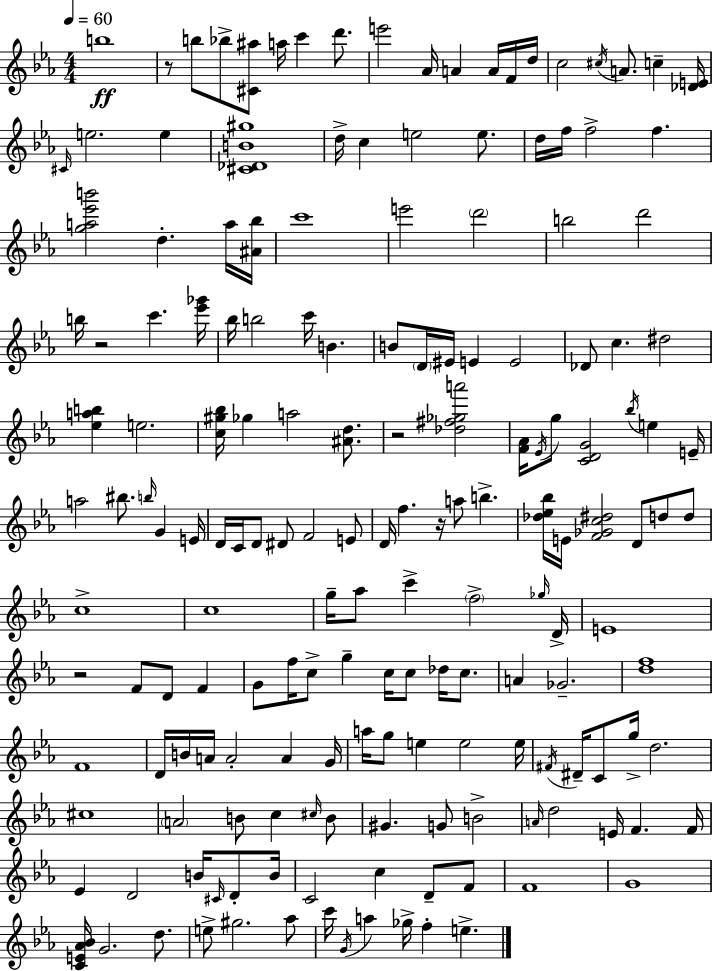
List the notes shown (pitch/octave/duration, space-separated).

B5/w R/e B5/e Bb5/e [C#4,A#5]/e A5/s C6/q D6/e. E6/h Ab4/s A4/q A4/s F4/s D5/s C5/h {C#5/s} A4/e. C5/q [Db4,E4]/s {C#4/s} E5/h. E5/q [C#4,Db4,B4,G#5]/w D5/s C5/q E5/h E5/e. D5/s F5/s F5/h F5/q. [G5,A5,Eb6,B6]/h D5/q. A5/s [A#4,Bb5]/s C6/w E6/h D6/h B5/h D6/h B5/s R/h C6/q. [Eb6,Gb6]/s Bb5/s B5/h C6/s B4/q. B4/e D4/s E#4/s E4/q E4/h Db4/e C5/q. D#5/h [Eb5,A5,B5]/q E5/h. [C5,G#5,Bb5]/s Gb5/q A5/h [A#4,D5]/e. R/h [Db5,F#5,Gb5,A6]/h [F4,Ab4]/s {Eb4/s} G5/e [C4,D4,G4]/h {Bb5/s} E5/q E4/s A5/h B#5/e. {B5/s} G4/q E4/s D4/s C4/s D4/e D#4/e F4/h E4/e D4/s F5/q. R/s A5/e B5/q. [Db5,Eb5,Bb5]/s E4/s [F4,Gb4,C5,D#5]/h D4/e D5/e D5/e C5/w C5/w G5/s Ab5/e C6/q F5/h {Gb5/s} D4/s E4/w R/h F4/e D4/e F4/q G4/e F5/s C5/e G5/q C5/s C5/e Db5/s C5/e. A4/q Gb4/h. [D5,F5]/w F4/w D4/s B4/s A4/s A4/h A4/q G4/s A5/s G5/e E5/q E5/h E5/s {F#4/s} D#4/s C4/e G5/s D5/h. C#5/w A4/h B4/e C5/q {C#5/s} B4/e G#4/q. G4/e B4/h {A4/s} D5/h E4/s F4/q. F4/s Eb4/q D4/h B4/s {C#4/s} D4/e B4/s C4/h C5/q D4/e F4/e F4/w G4/w [C4,E4,Ab4,Bb4]/s G4/h. D5/e. E5/e G#5/h. Ab5/e C6/s {G4/s} A5/q Gb5/s F5/q E5/q.